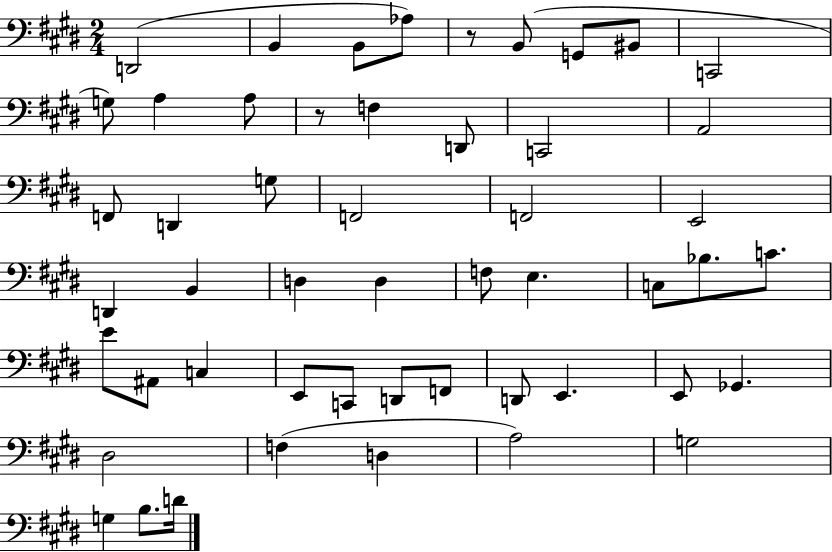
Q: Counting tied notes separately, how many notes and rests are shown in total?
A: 51